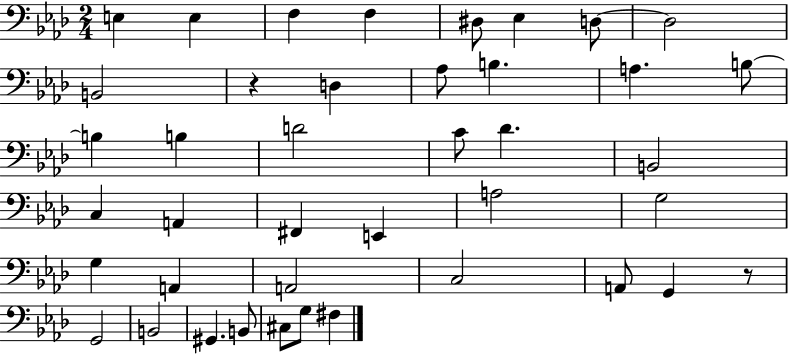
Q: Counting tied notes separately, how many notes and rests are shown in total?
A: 41